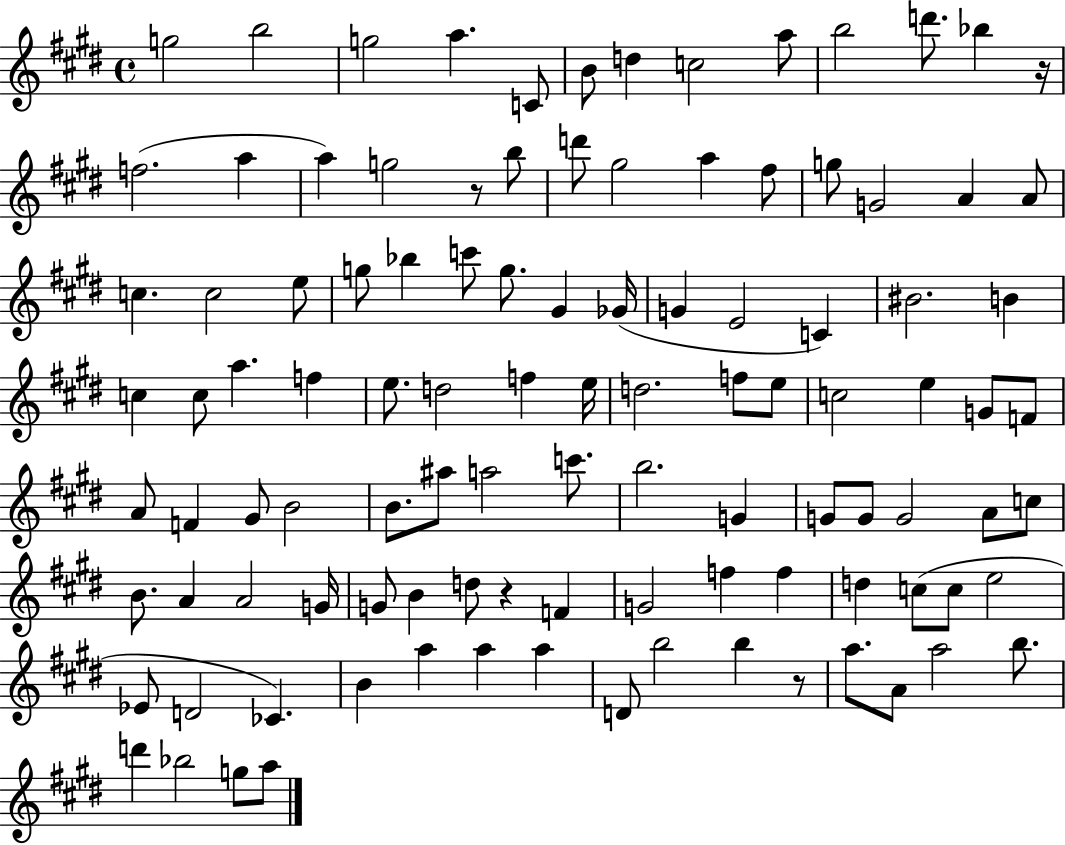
{
  \clef treble
  \time 4/4
  \defaultTimeSignature
  \key e \major
  g''2 b''2 | g''2 a''4. c'8 | b'8 d''4 c''2 a''8 | b''2 d'''8. bes''4 r16 | \break f''2.( a''4 | a''4) g''2 r8 b''8 | d'''8 gis''2 a''4 fis''8 | g''8 g'2 a'4 a'8 | \break c''4. c''2 e''8 | g''8 bes''4 c'''8 g''8. gis'4 ges'16( | g'4 e'2 c'4) | bis'2. b'4 | \break c''4 c''8 a''4. f''4 | e''8. d''2 f''4 e''16 | d''2. f''8 e''8 | c''2 e''4 g'8 f'8 | \break a'8 f'4 gis'8 b'2 | b'8. ais''8 a''2 c'''8. | b''2. g'4 | g'8 g'8 g'2 a'8 c''8 | \break b'8. a'4 a'2 g'16 | g'8 b'4 d''8 r4 f'4 | g'2 f''4 f''4 | d''4 c''8( c''8 e''2 | \break ees'8 d'2 ces'4.) | b'4 a''4 a''4 a''4 | d'8 b''2 b''4 r8 | a''8. a'8 a''2 b''8. | \break d'''4 bes''2 g''8 a''8 | \bar "|."
}